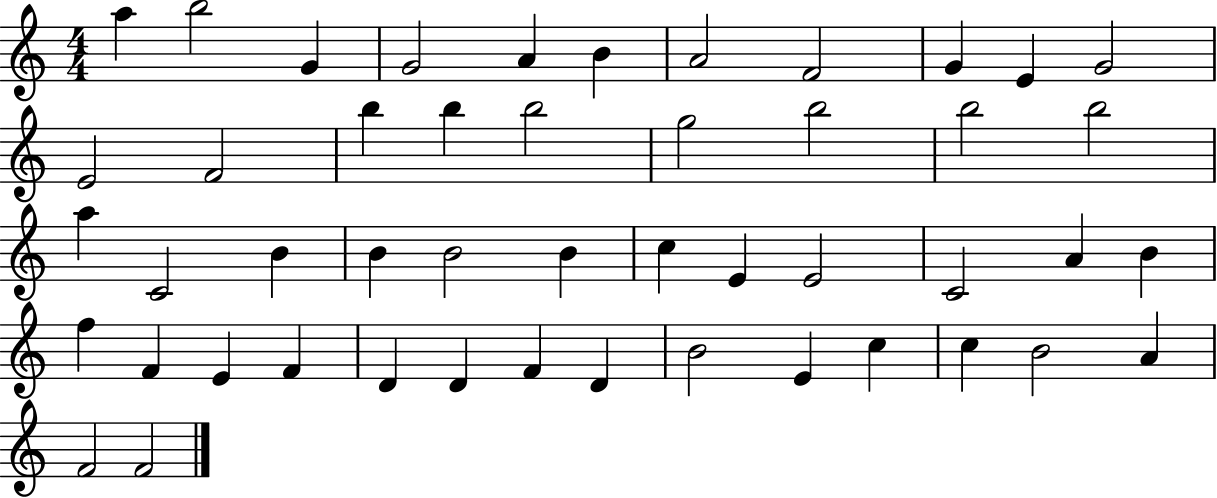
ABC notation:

X:1
T:
M:4/4
L:1/8
K:C
a2 b4 G2 | G4 A2 B2 | A4 F4 | G2 E2 G4 |
E4 F4 | b2 b2 b4 | g4 b4 | b4 b4 |
a2 C4 B2 | B2 B4 B2 | c2 E2 E4 | C4 A2 B2 |
f2 F2 E2 F2 | D2 D2 F2 D2 | B4 E2 c2 | c2 B4 A2 |
F4 F4 |]